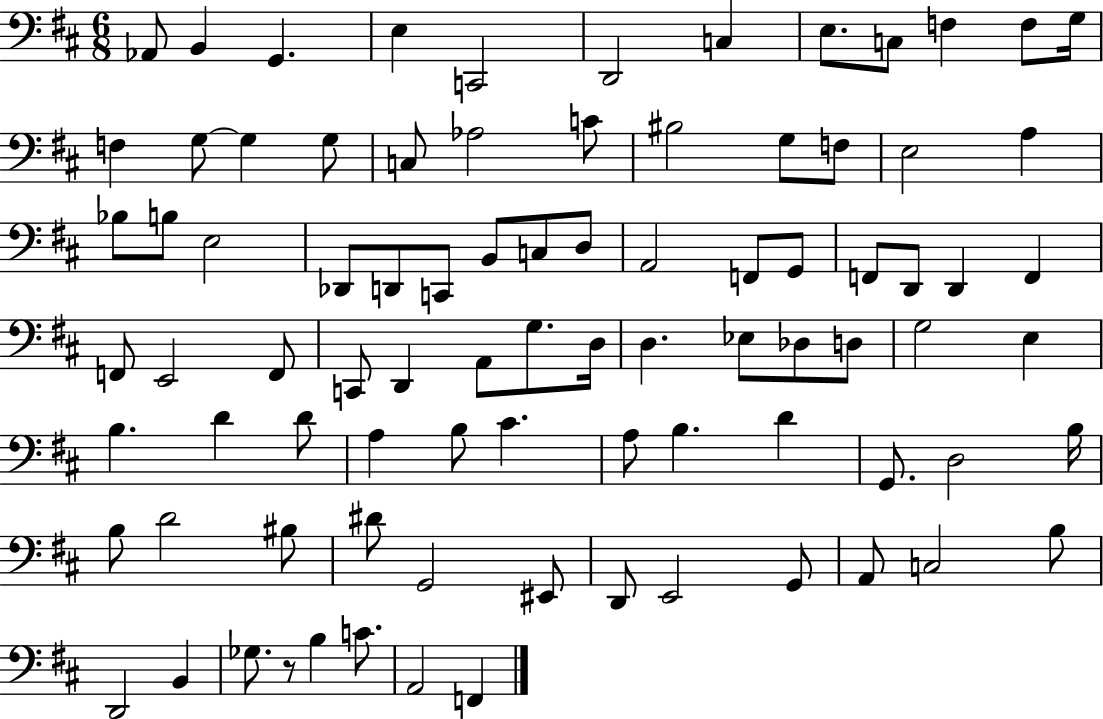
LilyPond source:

{
  \clef bass
  \numericTimeSignature
  \time 6/8
  \key d \major
  aes,8 b,4 g,4. | e4 c,2 | d,2 c4 | e8. c8 f4 f8 g16 | \break f4 g8~ g4 g8 | c8 aes2 c'8 | bis2 g8 f8 | e2 a4 | \break bes8 b8 e2 | des,8 d,8 c,8 b,8 c8 d8 | a,2 f,8 g,8 | f,8 d,8 d,4 f,4 | \break f,8 e,2 f,8 | c,8 d,4 a,8 g8. d16 | d4. ees8 des8 d8 | g2 e4 | \break b4. d'4 d'8 | a4 b8 cis'4. | a8 b4. d'4 | g,8. d2 b16 | \break b8 d'2 bis8 | dis'8 g,2 eis,8 | d,8 e,2 g,8 | a,8 c2 b8 | \break d,2 b,4 | ges8. r8 b4 c'8. | a,2 f,4 | \bar "|."
}